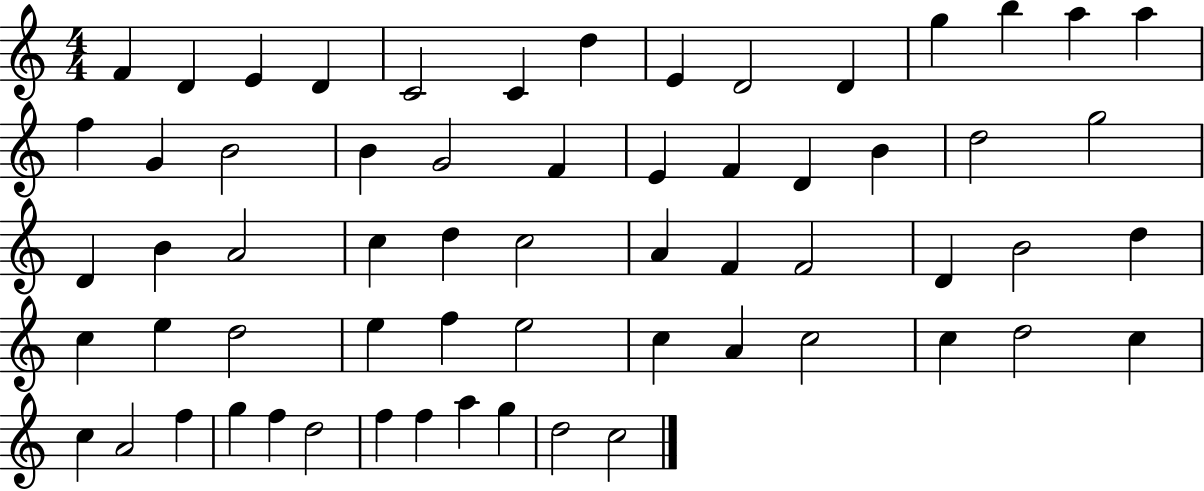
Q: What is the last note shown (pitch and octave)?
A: C5